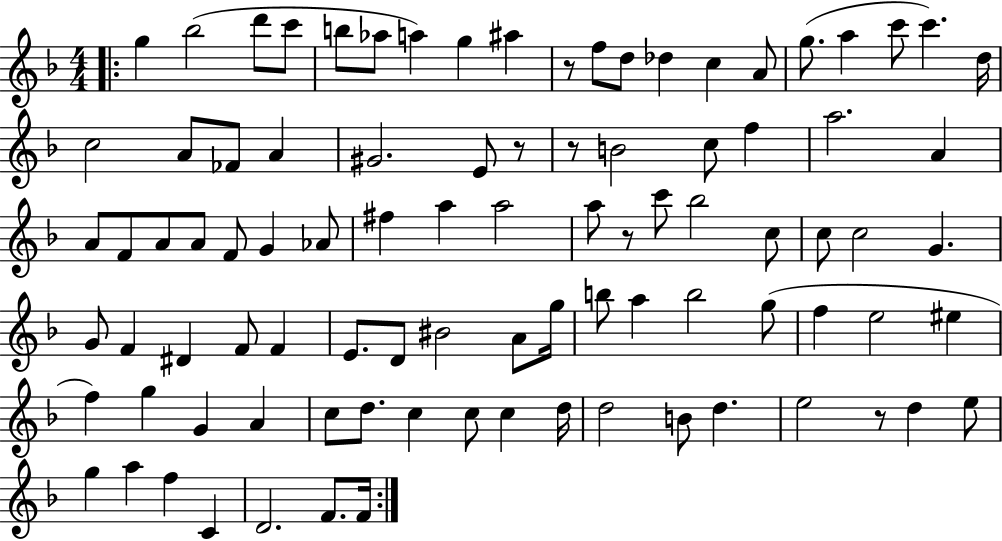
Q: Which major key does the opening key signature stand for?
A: F major